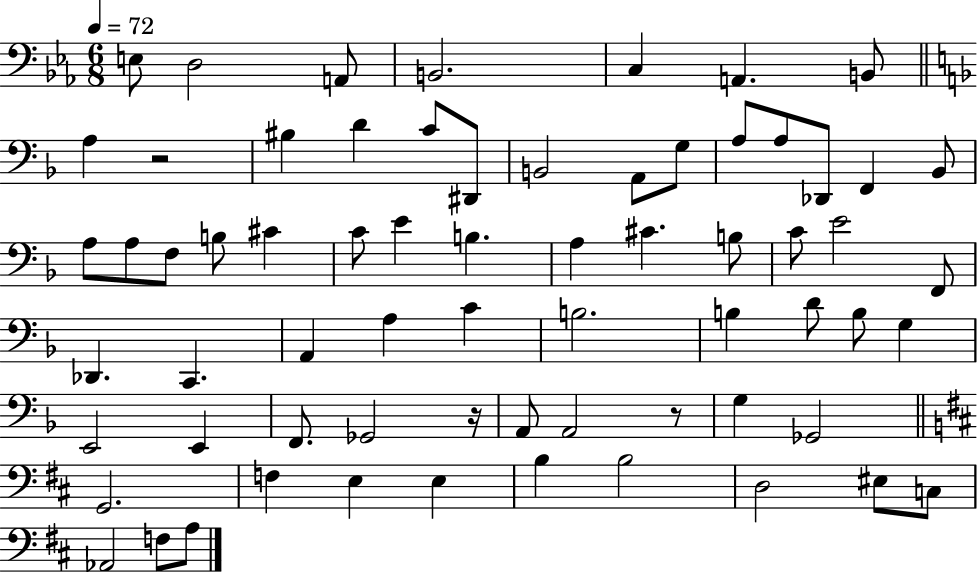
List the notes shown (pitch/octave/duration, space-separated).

E3/e D3/h A2/e B2/h. C3/q A2/q. B2/e A3/q R/h B#3/q D4/q C4/e D#2/e B2/h A2/e G3/e A3/e A3/e Db2/e F2/q Bb2/e A3/e A3/e F3/e B3/e C#4/q C4/e E4/q B3/q. A3/q C#4/q. B3/e C4/e E4/h F2/e Db2/q. C2/q. A2/q A3/q C4/q B3/h. B3/q D4/e B3/e G3/q E2/h E2/q F2/e. Gb2/h R/s A2/e A2/h R/e G3/q Gb2/h G2/h. F3/q E3/q E3/q B3/q B3/h D3/h E#3/e C3/e Ab2/h F3/e A3/e